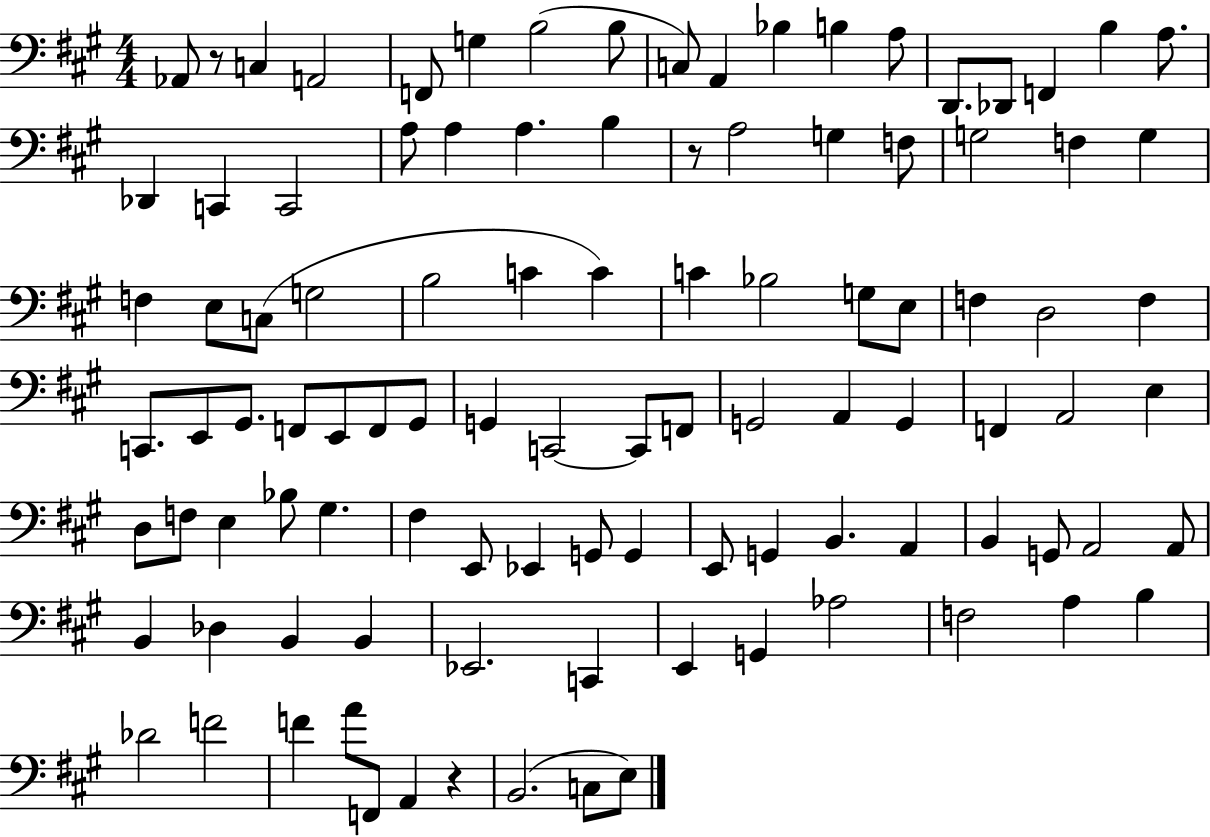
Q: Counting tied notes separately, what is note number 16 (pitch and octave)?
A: B3